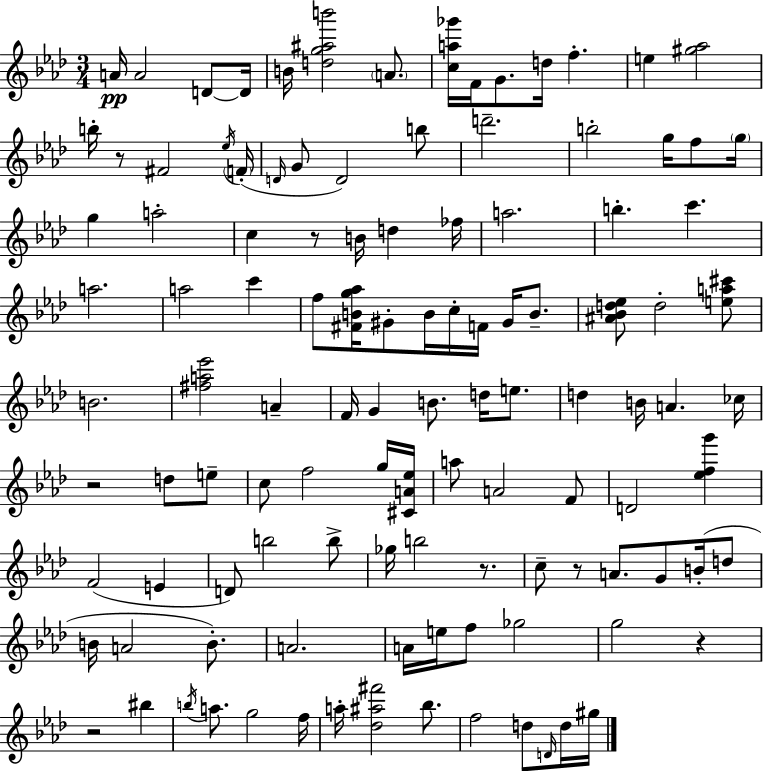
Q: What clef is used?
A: treble